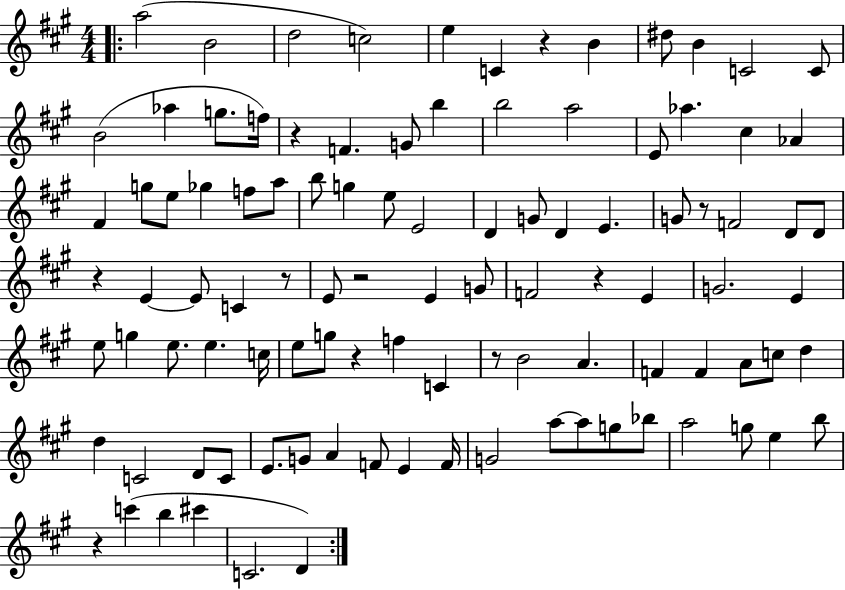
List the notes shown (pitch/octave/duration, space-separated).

A5/h B4/h D5/h C5/h E5/q C4/q R/q B4/q D#5/e B4/q C4/h C4/e B4/h Ab5/q G5/e. F5/s R/q F4/q. G4/e B5/q B5/h A5/h E4/e Ab5/q. C#5/q Ab4/q F#4/q G5/e E5/e Gb5/q F5/e A5/e B5/e G5/q E5/e E4/h D4/q G4/e D4/q E4/q. G4/e R/e F4/h D4/e D4/e R/q E4/q E4/e C4/q R/e E4/e R/h E4/q G4/e F4/h R/q E4/q G4/h. E4/q E5/e G5/q E5/e. E5/q. C5/s E5/e G5/e R/q F5/q C4/q R/e B4/h A4/q. F4/q F4/q A4/e C5/e D5/q D5/q C4/h D4/e C4/e E4/e. G4/e A4/q F4/e E4/q F4/s G4/h A5/e A5/e G5/e Bb5/e A5/h G5/e E5/q B5/e R/q C6/q B5/q C#6/q C4/h. D4/q